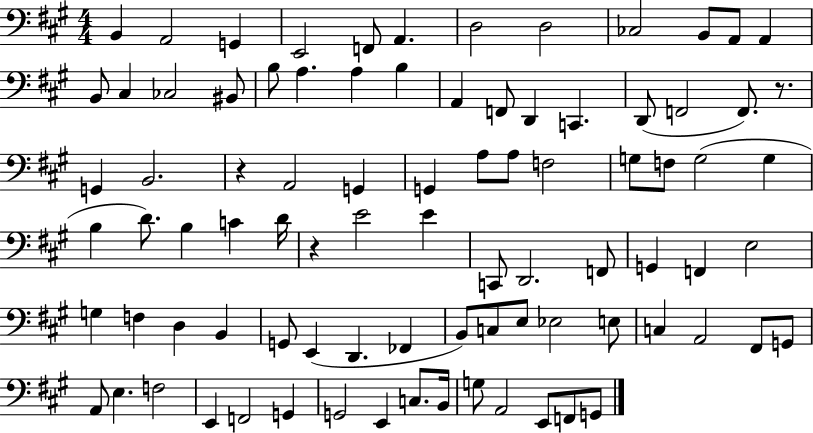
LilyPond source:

{
  \clef bass
  \numericTimeSignature
  \time 4/4
  \key a \major
  b,4 a,2 g,4 | e,2 f,8 a,4. | d2 d2 | ces2 b,8 a,8 a,4 | \break b,8 cis4 ces2 bis,8 | b8 a4. a4 b4 | a,4 f,8 d,4 c,4. | d,8( f,2 f,8.) r8. | \break g,4 b,2. | r4 a,2 g,4 | g,4 a8 a8 f2 | g8 f8 g2( g4 | \break b4 d'8.) b4 c'4 d'16 | r4 e'2 e'4 | c,8 d,2. f,8 | g,4 f,4 e2 | \break g4 f4 d4 b,4 | g,8 e,4( d,4. fes,4 | b,8) c8 e8 ees2 e8 | c4 a,2 fis,8 g,8 | \break a,8 e4. f2 | e,4 f,2 g,4 | g,2 e,4 c8. b,16 | g8 a,2 e,8 f,8 g,8 | \break \bar "|."
}